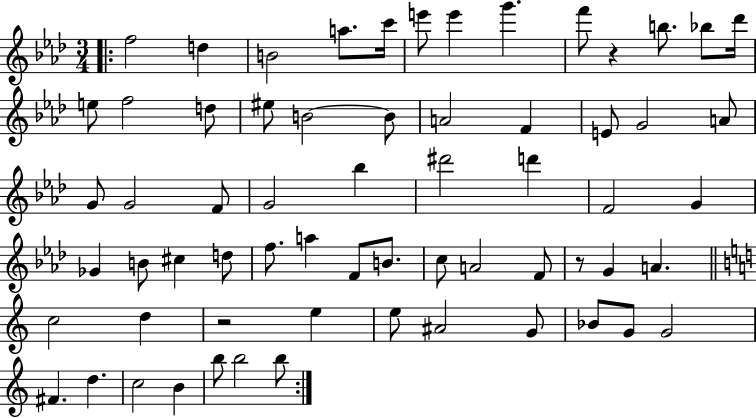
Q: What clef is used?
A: treble